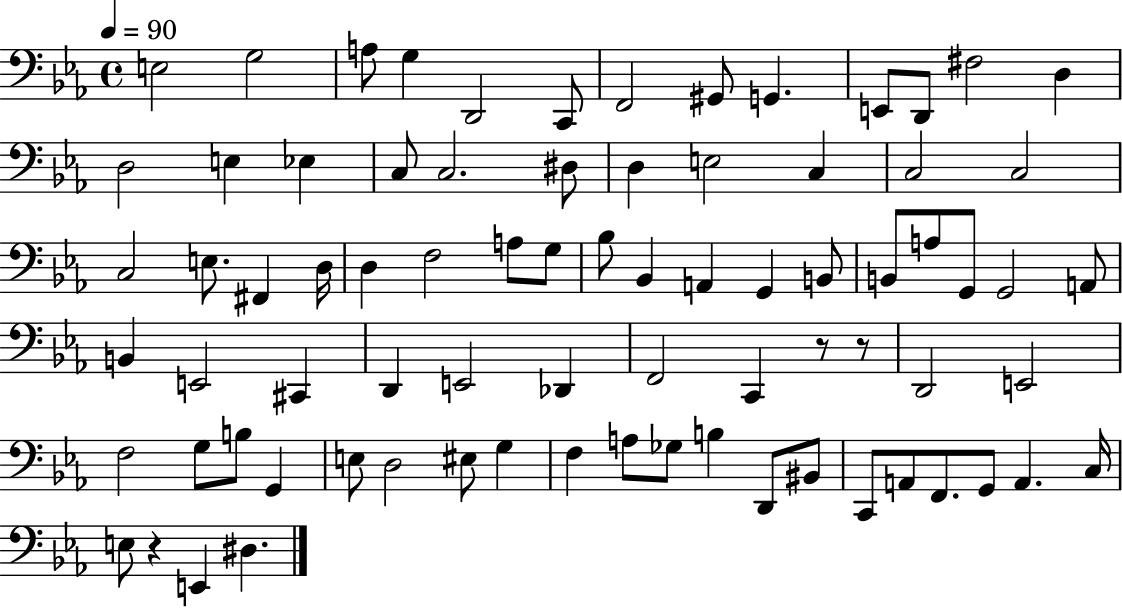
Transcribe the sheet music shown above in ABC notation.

X:1
T:
M:C
L:1/8
Q:1/4=90
K:Eb clef=bass
=E,4 G,4 | =A, G,2 D,,4 C,, | F,,4 ^G,, =G,,3 | =E,, D,, ^F,4 D,2 |
D,4 =E,2 _E,2 | C, C,6 ^D, | D,2 =E,4 C,2 | C,4 C,4 |
C,4 =E,3/2 ^F,,2 D,/2 | D,2 F,4 =A, G, | B, B,,2 =A,,2 G,,2 =B,, | =B,, =A, G,, G,,4 =A,, |
=B,,2 =E,,4 ^C,,2 | D,,2 =E,,4 _D,,2 | F,,4 C,,2 z z | D,,4 =E,,4 |
F,4 G, =B, G,,2 | =E, D,4 ^E, G,2 | F,2 =A, _G, =B,2 D,, ^B,, | C,, =A,, F,,3/2 G,, =A,,3 C,/2 |
=E, z2 =E,,2 ^D,3 |]